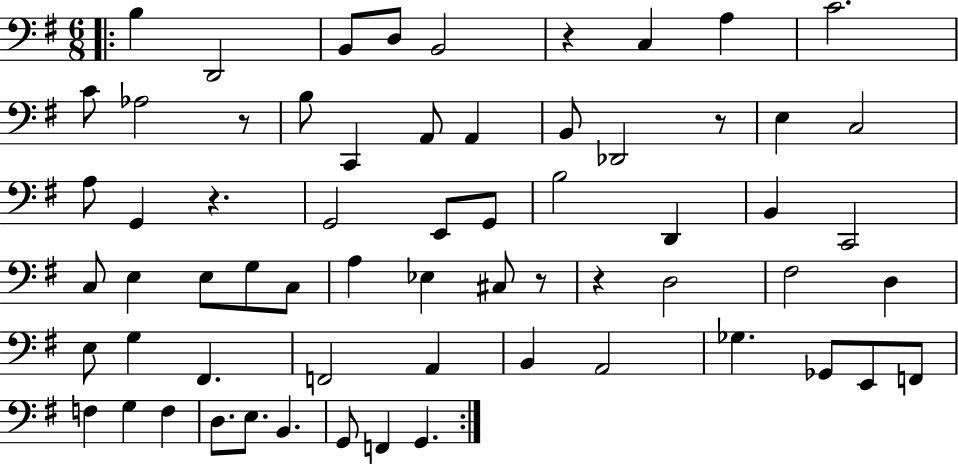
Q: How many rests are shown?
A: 6